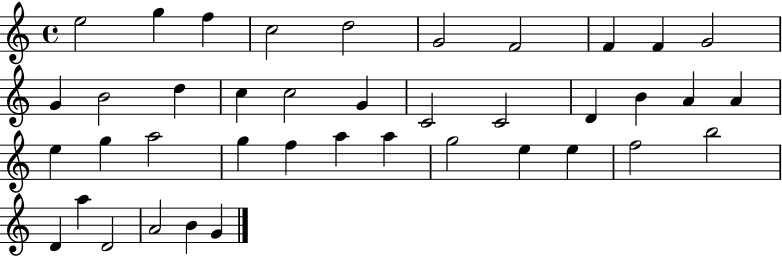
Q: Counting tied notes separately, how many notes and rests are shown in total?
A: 40